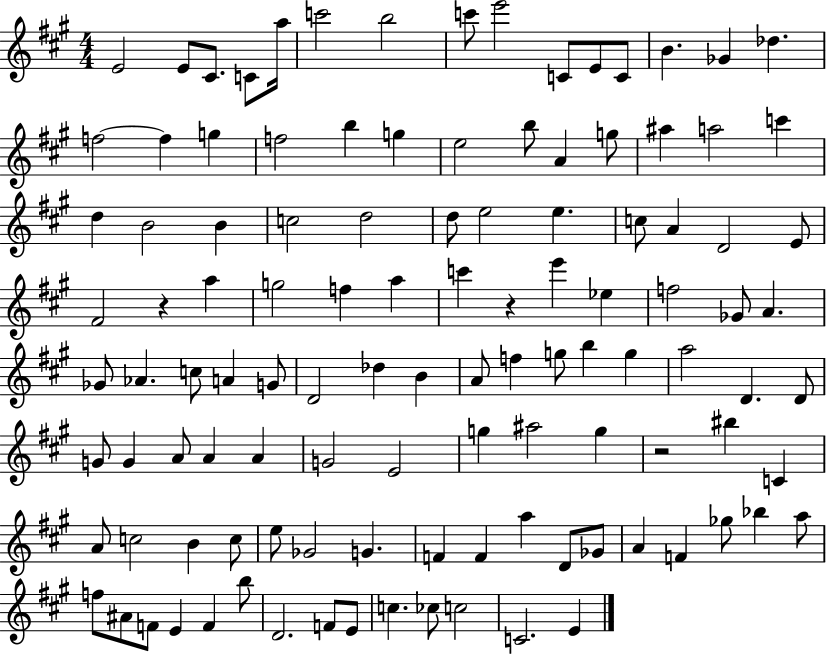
{
  \clef treble
  \numericTimeSignature
  \time 4/4
  \key a \major
  e'2 e'8 cis'8. c'8 a''16 | c'''2 b''2 | c'''8 e'''2 c'8 e'8 c'8 | b'4. ges'4 des''4. | \break f''2~ f''4 g''4 | f''2 b''4 g''4 | e''2 b''8 a'4 g''8 | ais''4 a''2 c'''4 | \break d''4 b'2 b'4 | c''2 d''2 | d''8 e''2 e''4. | c''8 a'4 d'2 e'8 | \break fis'2 r4 a''4 | g''2 f''4 a''4 | c'''4 r4 e'''4 ees''4 | f''2 ges'8 a'4. | \break ges'8 aes'4. c''8 a'4 g'8 | d'2 des''4 b'4 | a'8 f''4 g''8 b''4 g''4 | a''2 d'4. d'8 | \break g'8 g'4 a'8 a'4 a'4 | g'2 e'2 | g''4 ais''2 g''4 | r2 bis''4 c'4 | \break a'8 c''2 b'4 c''8 | e''8 ges'2 g'4. | f'4 f'4 a''4 d'8 ges'8 | a'4 f'4 ges''8 bes''4 a''8 | \break f''8 ais'8 f'8 e'4 f'4 b''8 | d'2. f'8 e'8 | c''4. ces''8 c''2 | c'2. e'4 | \break \bar "|."
}